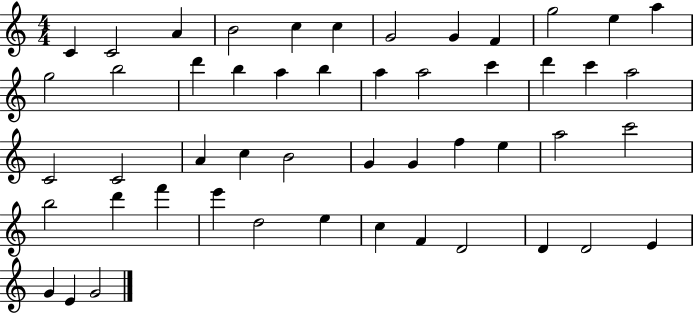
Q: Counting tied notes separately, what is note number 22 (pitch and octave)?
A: D6